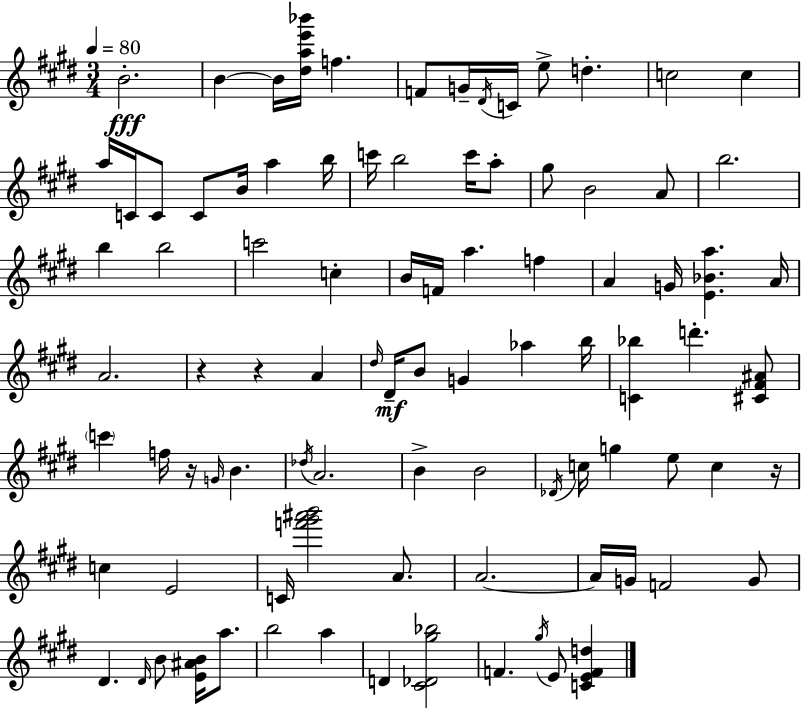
{
  \clef treble
  \numericTimeSignature
  \time 3/4
  \key e \major
  \tempo 4 = 80
  b'2.-.\fff | b'4~ b'16 <dis'' a'' e''' bes'''>16 f''4. | f'8 g'16-- \acciaccatura { dis'16 } c'16 e''8-> d''4.-. | c''2 c''4 | \break a''16 c'16 c'8 c'8 b'16 a''4 b''16 | c'''16 b''2 c'''16 a''8-. | gis''8 b'2 a'8 | b''2. | \break b''4 b''2 | c'''2 c''4-. | b'16 f'16 a''4. f''4 | a'4 g'16 <e' bes' a''>4. a'16 | \break a'2. | r4 r4 a'4 | \grace { dis''16 } dis'16--\mf b'8 g'4 aes''4 b''16 | <c' bes''>4 d'''4.-. <cis' fis' ais'>8 | \break \parenthesize c'''4 f''16 r16 \grace { g'16 } b'4. | \acciaccatura { des''16 } a'2. | b'4-> b'2 | \acciaccatura { des'16 } c''16 g''4 e''8 c''4 r16 | \break c''4 e'2 | c'16 <f''' gis''' ais''' b'''>2 a'8. | a'2.~ | a'16 g'16 f'2 g'8 | \break dis'4. \grace { dis'16 } b'8 <e' ais' b'>16 a''8. | b''2 a''4 | d'4 <cis' des' gis'' bes''>2 | f'4. \acciaccatura { gis''16 } e'8 <c' e' f' d''>4 | \break \bar "|."
}